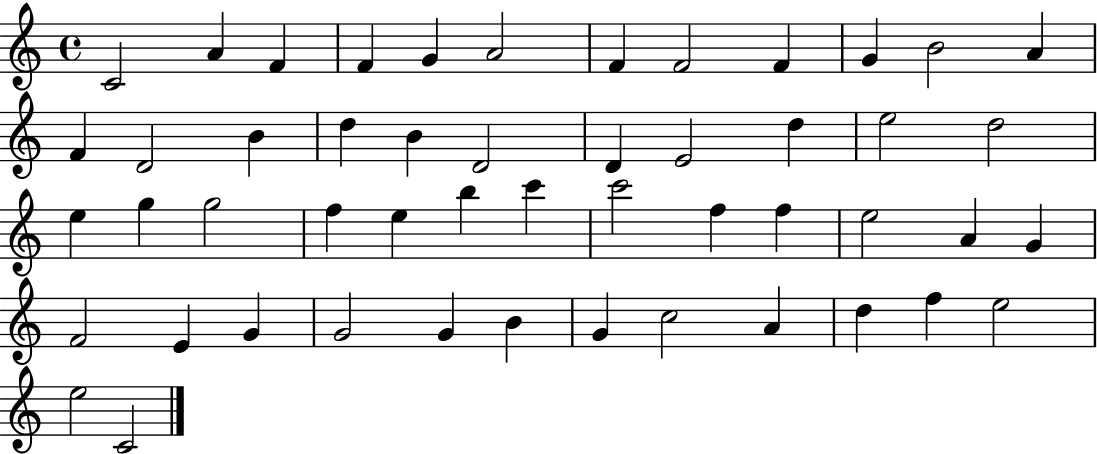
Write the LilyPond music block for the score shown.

{
  \clef treble
  \time 4/4
  \defaultTimeSignature
  \key c \major
  c'2 a'4 f'4 | f'4 g'4 a'2 | f'4 f'2 f'4 | g'4 b'2 a'4 | \break f'4 d'2 b'4 | d''4 b'4 d'2 | d'4 e'2 d''4 | e''2 d''2 | \break e''4 g''4 g''2 | f''4 e''4 b''4 c'''4 | c'''2 f''4 f''4 | e''2 a'4 g'4 | \break f'2 e'4 g'4 | g'2 g'4 b'4 | g'4 c''2 a'4 | d''4 f''4 e''2 | \break e''2 c'2 | \bar "|."
}